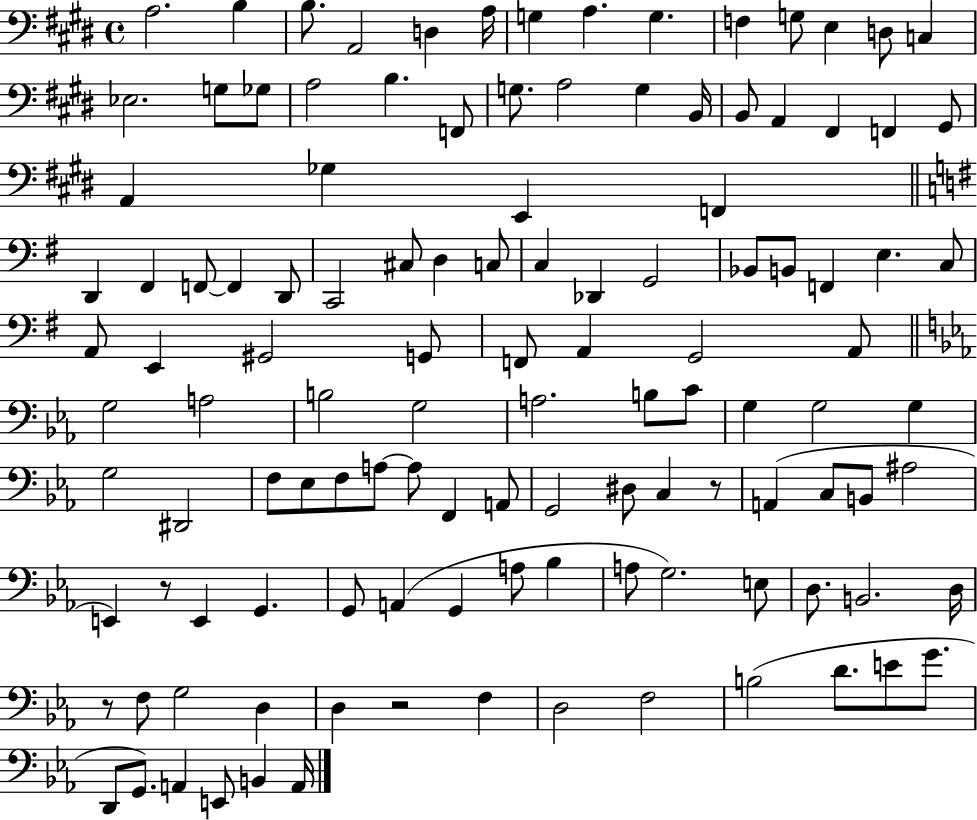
X:1
T:
M:C
L:1/8
K:E clef=bass
A,6 B,2 | B,3/2 A,,4 =D,2 A,/2 | =G,2 A,3 =G,3 | =F,2 =G, E,2 =D, =C,2 |
_E,6 =G, _G, | A,4 B,3 =F,, | =G,3/2 A,4 =G,2 B,,/2 | B,, A,,2 F,,2 =F,,2 G,, |
A,,2 _G,2 E,,2 =F,,2 ||
K:G clef=bass
D,,2 F,,2 =F,,- =F,,2 D,, | C,,4 ^C, D,2 =C, | C,2 _D,,2 G,,4 | _B,, =B,, =F,,2 E,3 C, |
A,, E,,2 ^G,,4 =G,, | =F,, A,,2 G,,4 A,, ||
K:Cm clef=bass
G,4 =A,4 | =B,4 G,4 | =A,6 =B, C | G,2 G,4 G,2 |
G,4 ^D,,4 | F, E, F, =A,- =A, F,,2 =A,, | G,,4 ^D, C,2 z | (=A,,2 C, =B,, ^A,4 |
=E,,2) z =E,,2 G,,3 | G,, (=A,,2 G,,2 =A, B,2 | =A, G,6) =E, | D,3/2 =B,,6 D,/2 |
z F, G,4 D,2 | D,2 z4 F,2 | D,4 F,4 | (=B,4 D3/2 =E G3/2 |
D,, G,,3/2) =A,,2 =E,, =B,,2 =A,,/2 |]